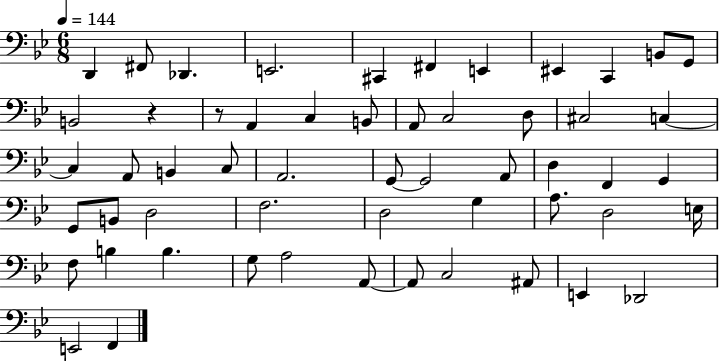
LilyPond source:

{
  \clef bass
  \numericTimeSignature
  \time 6/8
  \key bes \major
  \tempo 4 = 144
  d,4 fis,8 des,4. | e,2. | cis,4 fis,4 e,4 | eis,4 c,4 b,8 g,8 | \break b,2 r4 | r8 a,4 c4 b,8 | a,8 c2 d8 | cis2 c4~ | \break c4 a,8 b,4 c8 | a,2. | g,8~ g,2 a,8 | d4 f,4 g,4 | \break g,8 b,8 d2 | f2. | d2 g4 | a8. d2 e16 | \break f8 b4 b4. | g8 a2 a,8~ | a,8 c2 ais,8 | e,4 des,2 | \break e,2 f,4 | \bar "|."
}